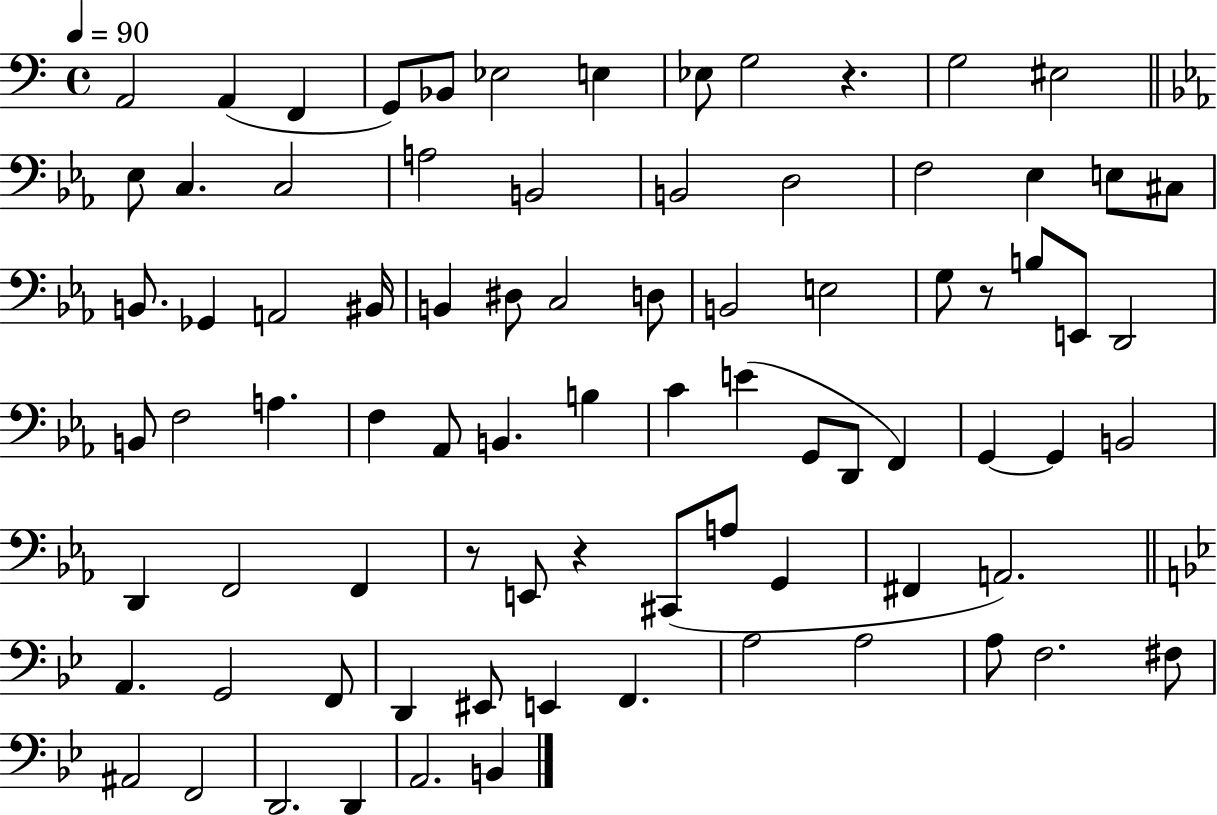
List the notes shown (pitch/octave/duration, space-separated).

A2/h A2/q F2/q G2/e Bb2/e Eb3/h E3/q Eb3/e G3/h R/q. G3/h E#3/h Eb3/e C3/q. C3/h A3/h B2/h B2/h D3/h F3/h Eb3/q E3/e C#3/e B2/e. Gb2/q A2/h B#2/s B2/q D#3/e C3/h D3/e B2/h E3/h G3/e R/e B3/e E2/e D2/h B2/e F3/h A3/q. F3/q Ab2/e B2/q. B3/q C4/q E4/q G2/e D2/e F2/q G2/q G2/q B2/h D2/q F2/h F2/q R/e E2/e R/q C#2/e A3/e G2/q F#2/q A2/h. A2/q. G2/h F2/e D2/q E#2/e E2/q F2/q. A3/h A3/h A3/e F3/h. F#3/e A#2/h F2/h D2/h. D2/q A2/h. B2/q